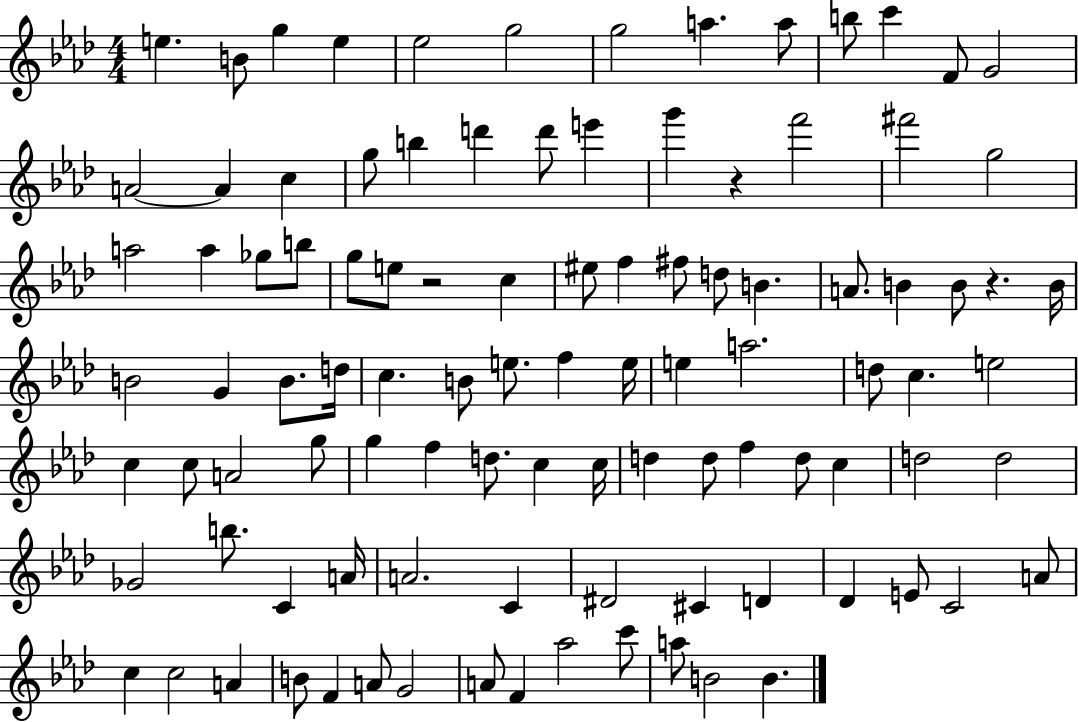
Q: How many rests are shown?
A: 3